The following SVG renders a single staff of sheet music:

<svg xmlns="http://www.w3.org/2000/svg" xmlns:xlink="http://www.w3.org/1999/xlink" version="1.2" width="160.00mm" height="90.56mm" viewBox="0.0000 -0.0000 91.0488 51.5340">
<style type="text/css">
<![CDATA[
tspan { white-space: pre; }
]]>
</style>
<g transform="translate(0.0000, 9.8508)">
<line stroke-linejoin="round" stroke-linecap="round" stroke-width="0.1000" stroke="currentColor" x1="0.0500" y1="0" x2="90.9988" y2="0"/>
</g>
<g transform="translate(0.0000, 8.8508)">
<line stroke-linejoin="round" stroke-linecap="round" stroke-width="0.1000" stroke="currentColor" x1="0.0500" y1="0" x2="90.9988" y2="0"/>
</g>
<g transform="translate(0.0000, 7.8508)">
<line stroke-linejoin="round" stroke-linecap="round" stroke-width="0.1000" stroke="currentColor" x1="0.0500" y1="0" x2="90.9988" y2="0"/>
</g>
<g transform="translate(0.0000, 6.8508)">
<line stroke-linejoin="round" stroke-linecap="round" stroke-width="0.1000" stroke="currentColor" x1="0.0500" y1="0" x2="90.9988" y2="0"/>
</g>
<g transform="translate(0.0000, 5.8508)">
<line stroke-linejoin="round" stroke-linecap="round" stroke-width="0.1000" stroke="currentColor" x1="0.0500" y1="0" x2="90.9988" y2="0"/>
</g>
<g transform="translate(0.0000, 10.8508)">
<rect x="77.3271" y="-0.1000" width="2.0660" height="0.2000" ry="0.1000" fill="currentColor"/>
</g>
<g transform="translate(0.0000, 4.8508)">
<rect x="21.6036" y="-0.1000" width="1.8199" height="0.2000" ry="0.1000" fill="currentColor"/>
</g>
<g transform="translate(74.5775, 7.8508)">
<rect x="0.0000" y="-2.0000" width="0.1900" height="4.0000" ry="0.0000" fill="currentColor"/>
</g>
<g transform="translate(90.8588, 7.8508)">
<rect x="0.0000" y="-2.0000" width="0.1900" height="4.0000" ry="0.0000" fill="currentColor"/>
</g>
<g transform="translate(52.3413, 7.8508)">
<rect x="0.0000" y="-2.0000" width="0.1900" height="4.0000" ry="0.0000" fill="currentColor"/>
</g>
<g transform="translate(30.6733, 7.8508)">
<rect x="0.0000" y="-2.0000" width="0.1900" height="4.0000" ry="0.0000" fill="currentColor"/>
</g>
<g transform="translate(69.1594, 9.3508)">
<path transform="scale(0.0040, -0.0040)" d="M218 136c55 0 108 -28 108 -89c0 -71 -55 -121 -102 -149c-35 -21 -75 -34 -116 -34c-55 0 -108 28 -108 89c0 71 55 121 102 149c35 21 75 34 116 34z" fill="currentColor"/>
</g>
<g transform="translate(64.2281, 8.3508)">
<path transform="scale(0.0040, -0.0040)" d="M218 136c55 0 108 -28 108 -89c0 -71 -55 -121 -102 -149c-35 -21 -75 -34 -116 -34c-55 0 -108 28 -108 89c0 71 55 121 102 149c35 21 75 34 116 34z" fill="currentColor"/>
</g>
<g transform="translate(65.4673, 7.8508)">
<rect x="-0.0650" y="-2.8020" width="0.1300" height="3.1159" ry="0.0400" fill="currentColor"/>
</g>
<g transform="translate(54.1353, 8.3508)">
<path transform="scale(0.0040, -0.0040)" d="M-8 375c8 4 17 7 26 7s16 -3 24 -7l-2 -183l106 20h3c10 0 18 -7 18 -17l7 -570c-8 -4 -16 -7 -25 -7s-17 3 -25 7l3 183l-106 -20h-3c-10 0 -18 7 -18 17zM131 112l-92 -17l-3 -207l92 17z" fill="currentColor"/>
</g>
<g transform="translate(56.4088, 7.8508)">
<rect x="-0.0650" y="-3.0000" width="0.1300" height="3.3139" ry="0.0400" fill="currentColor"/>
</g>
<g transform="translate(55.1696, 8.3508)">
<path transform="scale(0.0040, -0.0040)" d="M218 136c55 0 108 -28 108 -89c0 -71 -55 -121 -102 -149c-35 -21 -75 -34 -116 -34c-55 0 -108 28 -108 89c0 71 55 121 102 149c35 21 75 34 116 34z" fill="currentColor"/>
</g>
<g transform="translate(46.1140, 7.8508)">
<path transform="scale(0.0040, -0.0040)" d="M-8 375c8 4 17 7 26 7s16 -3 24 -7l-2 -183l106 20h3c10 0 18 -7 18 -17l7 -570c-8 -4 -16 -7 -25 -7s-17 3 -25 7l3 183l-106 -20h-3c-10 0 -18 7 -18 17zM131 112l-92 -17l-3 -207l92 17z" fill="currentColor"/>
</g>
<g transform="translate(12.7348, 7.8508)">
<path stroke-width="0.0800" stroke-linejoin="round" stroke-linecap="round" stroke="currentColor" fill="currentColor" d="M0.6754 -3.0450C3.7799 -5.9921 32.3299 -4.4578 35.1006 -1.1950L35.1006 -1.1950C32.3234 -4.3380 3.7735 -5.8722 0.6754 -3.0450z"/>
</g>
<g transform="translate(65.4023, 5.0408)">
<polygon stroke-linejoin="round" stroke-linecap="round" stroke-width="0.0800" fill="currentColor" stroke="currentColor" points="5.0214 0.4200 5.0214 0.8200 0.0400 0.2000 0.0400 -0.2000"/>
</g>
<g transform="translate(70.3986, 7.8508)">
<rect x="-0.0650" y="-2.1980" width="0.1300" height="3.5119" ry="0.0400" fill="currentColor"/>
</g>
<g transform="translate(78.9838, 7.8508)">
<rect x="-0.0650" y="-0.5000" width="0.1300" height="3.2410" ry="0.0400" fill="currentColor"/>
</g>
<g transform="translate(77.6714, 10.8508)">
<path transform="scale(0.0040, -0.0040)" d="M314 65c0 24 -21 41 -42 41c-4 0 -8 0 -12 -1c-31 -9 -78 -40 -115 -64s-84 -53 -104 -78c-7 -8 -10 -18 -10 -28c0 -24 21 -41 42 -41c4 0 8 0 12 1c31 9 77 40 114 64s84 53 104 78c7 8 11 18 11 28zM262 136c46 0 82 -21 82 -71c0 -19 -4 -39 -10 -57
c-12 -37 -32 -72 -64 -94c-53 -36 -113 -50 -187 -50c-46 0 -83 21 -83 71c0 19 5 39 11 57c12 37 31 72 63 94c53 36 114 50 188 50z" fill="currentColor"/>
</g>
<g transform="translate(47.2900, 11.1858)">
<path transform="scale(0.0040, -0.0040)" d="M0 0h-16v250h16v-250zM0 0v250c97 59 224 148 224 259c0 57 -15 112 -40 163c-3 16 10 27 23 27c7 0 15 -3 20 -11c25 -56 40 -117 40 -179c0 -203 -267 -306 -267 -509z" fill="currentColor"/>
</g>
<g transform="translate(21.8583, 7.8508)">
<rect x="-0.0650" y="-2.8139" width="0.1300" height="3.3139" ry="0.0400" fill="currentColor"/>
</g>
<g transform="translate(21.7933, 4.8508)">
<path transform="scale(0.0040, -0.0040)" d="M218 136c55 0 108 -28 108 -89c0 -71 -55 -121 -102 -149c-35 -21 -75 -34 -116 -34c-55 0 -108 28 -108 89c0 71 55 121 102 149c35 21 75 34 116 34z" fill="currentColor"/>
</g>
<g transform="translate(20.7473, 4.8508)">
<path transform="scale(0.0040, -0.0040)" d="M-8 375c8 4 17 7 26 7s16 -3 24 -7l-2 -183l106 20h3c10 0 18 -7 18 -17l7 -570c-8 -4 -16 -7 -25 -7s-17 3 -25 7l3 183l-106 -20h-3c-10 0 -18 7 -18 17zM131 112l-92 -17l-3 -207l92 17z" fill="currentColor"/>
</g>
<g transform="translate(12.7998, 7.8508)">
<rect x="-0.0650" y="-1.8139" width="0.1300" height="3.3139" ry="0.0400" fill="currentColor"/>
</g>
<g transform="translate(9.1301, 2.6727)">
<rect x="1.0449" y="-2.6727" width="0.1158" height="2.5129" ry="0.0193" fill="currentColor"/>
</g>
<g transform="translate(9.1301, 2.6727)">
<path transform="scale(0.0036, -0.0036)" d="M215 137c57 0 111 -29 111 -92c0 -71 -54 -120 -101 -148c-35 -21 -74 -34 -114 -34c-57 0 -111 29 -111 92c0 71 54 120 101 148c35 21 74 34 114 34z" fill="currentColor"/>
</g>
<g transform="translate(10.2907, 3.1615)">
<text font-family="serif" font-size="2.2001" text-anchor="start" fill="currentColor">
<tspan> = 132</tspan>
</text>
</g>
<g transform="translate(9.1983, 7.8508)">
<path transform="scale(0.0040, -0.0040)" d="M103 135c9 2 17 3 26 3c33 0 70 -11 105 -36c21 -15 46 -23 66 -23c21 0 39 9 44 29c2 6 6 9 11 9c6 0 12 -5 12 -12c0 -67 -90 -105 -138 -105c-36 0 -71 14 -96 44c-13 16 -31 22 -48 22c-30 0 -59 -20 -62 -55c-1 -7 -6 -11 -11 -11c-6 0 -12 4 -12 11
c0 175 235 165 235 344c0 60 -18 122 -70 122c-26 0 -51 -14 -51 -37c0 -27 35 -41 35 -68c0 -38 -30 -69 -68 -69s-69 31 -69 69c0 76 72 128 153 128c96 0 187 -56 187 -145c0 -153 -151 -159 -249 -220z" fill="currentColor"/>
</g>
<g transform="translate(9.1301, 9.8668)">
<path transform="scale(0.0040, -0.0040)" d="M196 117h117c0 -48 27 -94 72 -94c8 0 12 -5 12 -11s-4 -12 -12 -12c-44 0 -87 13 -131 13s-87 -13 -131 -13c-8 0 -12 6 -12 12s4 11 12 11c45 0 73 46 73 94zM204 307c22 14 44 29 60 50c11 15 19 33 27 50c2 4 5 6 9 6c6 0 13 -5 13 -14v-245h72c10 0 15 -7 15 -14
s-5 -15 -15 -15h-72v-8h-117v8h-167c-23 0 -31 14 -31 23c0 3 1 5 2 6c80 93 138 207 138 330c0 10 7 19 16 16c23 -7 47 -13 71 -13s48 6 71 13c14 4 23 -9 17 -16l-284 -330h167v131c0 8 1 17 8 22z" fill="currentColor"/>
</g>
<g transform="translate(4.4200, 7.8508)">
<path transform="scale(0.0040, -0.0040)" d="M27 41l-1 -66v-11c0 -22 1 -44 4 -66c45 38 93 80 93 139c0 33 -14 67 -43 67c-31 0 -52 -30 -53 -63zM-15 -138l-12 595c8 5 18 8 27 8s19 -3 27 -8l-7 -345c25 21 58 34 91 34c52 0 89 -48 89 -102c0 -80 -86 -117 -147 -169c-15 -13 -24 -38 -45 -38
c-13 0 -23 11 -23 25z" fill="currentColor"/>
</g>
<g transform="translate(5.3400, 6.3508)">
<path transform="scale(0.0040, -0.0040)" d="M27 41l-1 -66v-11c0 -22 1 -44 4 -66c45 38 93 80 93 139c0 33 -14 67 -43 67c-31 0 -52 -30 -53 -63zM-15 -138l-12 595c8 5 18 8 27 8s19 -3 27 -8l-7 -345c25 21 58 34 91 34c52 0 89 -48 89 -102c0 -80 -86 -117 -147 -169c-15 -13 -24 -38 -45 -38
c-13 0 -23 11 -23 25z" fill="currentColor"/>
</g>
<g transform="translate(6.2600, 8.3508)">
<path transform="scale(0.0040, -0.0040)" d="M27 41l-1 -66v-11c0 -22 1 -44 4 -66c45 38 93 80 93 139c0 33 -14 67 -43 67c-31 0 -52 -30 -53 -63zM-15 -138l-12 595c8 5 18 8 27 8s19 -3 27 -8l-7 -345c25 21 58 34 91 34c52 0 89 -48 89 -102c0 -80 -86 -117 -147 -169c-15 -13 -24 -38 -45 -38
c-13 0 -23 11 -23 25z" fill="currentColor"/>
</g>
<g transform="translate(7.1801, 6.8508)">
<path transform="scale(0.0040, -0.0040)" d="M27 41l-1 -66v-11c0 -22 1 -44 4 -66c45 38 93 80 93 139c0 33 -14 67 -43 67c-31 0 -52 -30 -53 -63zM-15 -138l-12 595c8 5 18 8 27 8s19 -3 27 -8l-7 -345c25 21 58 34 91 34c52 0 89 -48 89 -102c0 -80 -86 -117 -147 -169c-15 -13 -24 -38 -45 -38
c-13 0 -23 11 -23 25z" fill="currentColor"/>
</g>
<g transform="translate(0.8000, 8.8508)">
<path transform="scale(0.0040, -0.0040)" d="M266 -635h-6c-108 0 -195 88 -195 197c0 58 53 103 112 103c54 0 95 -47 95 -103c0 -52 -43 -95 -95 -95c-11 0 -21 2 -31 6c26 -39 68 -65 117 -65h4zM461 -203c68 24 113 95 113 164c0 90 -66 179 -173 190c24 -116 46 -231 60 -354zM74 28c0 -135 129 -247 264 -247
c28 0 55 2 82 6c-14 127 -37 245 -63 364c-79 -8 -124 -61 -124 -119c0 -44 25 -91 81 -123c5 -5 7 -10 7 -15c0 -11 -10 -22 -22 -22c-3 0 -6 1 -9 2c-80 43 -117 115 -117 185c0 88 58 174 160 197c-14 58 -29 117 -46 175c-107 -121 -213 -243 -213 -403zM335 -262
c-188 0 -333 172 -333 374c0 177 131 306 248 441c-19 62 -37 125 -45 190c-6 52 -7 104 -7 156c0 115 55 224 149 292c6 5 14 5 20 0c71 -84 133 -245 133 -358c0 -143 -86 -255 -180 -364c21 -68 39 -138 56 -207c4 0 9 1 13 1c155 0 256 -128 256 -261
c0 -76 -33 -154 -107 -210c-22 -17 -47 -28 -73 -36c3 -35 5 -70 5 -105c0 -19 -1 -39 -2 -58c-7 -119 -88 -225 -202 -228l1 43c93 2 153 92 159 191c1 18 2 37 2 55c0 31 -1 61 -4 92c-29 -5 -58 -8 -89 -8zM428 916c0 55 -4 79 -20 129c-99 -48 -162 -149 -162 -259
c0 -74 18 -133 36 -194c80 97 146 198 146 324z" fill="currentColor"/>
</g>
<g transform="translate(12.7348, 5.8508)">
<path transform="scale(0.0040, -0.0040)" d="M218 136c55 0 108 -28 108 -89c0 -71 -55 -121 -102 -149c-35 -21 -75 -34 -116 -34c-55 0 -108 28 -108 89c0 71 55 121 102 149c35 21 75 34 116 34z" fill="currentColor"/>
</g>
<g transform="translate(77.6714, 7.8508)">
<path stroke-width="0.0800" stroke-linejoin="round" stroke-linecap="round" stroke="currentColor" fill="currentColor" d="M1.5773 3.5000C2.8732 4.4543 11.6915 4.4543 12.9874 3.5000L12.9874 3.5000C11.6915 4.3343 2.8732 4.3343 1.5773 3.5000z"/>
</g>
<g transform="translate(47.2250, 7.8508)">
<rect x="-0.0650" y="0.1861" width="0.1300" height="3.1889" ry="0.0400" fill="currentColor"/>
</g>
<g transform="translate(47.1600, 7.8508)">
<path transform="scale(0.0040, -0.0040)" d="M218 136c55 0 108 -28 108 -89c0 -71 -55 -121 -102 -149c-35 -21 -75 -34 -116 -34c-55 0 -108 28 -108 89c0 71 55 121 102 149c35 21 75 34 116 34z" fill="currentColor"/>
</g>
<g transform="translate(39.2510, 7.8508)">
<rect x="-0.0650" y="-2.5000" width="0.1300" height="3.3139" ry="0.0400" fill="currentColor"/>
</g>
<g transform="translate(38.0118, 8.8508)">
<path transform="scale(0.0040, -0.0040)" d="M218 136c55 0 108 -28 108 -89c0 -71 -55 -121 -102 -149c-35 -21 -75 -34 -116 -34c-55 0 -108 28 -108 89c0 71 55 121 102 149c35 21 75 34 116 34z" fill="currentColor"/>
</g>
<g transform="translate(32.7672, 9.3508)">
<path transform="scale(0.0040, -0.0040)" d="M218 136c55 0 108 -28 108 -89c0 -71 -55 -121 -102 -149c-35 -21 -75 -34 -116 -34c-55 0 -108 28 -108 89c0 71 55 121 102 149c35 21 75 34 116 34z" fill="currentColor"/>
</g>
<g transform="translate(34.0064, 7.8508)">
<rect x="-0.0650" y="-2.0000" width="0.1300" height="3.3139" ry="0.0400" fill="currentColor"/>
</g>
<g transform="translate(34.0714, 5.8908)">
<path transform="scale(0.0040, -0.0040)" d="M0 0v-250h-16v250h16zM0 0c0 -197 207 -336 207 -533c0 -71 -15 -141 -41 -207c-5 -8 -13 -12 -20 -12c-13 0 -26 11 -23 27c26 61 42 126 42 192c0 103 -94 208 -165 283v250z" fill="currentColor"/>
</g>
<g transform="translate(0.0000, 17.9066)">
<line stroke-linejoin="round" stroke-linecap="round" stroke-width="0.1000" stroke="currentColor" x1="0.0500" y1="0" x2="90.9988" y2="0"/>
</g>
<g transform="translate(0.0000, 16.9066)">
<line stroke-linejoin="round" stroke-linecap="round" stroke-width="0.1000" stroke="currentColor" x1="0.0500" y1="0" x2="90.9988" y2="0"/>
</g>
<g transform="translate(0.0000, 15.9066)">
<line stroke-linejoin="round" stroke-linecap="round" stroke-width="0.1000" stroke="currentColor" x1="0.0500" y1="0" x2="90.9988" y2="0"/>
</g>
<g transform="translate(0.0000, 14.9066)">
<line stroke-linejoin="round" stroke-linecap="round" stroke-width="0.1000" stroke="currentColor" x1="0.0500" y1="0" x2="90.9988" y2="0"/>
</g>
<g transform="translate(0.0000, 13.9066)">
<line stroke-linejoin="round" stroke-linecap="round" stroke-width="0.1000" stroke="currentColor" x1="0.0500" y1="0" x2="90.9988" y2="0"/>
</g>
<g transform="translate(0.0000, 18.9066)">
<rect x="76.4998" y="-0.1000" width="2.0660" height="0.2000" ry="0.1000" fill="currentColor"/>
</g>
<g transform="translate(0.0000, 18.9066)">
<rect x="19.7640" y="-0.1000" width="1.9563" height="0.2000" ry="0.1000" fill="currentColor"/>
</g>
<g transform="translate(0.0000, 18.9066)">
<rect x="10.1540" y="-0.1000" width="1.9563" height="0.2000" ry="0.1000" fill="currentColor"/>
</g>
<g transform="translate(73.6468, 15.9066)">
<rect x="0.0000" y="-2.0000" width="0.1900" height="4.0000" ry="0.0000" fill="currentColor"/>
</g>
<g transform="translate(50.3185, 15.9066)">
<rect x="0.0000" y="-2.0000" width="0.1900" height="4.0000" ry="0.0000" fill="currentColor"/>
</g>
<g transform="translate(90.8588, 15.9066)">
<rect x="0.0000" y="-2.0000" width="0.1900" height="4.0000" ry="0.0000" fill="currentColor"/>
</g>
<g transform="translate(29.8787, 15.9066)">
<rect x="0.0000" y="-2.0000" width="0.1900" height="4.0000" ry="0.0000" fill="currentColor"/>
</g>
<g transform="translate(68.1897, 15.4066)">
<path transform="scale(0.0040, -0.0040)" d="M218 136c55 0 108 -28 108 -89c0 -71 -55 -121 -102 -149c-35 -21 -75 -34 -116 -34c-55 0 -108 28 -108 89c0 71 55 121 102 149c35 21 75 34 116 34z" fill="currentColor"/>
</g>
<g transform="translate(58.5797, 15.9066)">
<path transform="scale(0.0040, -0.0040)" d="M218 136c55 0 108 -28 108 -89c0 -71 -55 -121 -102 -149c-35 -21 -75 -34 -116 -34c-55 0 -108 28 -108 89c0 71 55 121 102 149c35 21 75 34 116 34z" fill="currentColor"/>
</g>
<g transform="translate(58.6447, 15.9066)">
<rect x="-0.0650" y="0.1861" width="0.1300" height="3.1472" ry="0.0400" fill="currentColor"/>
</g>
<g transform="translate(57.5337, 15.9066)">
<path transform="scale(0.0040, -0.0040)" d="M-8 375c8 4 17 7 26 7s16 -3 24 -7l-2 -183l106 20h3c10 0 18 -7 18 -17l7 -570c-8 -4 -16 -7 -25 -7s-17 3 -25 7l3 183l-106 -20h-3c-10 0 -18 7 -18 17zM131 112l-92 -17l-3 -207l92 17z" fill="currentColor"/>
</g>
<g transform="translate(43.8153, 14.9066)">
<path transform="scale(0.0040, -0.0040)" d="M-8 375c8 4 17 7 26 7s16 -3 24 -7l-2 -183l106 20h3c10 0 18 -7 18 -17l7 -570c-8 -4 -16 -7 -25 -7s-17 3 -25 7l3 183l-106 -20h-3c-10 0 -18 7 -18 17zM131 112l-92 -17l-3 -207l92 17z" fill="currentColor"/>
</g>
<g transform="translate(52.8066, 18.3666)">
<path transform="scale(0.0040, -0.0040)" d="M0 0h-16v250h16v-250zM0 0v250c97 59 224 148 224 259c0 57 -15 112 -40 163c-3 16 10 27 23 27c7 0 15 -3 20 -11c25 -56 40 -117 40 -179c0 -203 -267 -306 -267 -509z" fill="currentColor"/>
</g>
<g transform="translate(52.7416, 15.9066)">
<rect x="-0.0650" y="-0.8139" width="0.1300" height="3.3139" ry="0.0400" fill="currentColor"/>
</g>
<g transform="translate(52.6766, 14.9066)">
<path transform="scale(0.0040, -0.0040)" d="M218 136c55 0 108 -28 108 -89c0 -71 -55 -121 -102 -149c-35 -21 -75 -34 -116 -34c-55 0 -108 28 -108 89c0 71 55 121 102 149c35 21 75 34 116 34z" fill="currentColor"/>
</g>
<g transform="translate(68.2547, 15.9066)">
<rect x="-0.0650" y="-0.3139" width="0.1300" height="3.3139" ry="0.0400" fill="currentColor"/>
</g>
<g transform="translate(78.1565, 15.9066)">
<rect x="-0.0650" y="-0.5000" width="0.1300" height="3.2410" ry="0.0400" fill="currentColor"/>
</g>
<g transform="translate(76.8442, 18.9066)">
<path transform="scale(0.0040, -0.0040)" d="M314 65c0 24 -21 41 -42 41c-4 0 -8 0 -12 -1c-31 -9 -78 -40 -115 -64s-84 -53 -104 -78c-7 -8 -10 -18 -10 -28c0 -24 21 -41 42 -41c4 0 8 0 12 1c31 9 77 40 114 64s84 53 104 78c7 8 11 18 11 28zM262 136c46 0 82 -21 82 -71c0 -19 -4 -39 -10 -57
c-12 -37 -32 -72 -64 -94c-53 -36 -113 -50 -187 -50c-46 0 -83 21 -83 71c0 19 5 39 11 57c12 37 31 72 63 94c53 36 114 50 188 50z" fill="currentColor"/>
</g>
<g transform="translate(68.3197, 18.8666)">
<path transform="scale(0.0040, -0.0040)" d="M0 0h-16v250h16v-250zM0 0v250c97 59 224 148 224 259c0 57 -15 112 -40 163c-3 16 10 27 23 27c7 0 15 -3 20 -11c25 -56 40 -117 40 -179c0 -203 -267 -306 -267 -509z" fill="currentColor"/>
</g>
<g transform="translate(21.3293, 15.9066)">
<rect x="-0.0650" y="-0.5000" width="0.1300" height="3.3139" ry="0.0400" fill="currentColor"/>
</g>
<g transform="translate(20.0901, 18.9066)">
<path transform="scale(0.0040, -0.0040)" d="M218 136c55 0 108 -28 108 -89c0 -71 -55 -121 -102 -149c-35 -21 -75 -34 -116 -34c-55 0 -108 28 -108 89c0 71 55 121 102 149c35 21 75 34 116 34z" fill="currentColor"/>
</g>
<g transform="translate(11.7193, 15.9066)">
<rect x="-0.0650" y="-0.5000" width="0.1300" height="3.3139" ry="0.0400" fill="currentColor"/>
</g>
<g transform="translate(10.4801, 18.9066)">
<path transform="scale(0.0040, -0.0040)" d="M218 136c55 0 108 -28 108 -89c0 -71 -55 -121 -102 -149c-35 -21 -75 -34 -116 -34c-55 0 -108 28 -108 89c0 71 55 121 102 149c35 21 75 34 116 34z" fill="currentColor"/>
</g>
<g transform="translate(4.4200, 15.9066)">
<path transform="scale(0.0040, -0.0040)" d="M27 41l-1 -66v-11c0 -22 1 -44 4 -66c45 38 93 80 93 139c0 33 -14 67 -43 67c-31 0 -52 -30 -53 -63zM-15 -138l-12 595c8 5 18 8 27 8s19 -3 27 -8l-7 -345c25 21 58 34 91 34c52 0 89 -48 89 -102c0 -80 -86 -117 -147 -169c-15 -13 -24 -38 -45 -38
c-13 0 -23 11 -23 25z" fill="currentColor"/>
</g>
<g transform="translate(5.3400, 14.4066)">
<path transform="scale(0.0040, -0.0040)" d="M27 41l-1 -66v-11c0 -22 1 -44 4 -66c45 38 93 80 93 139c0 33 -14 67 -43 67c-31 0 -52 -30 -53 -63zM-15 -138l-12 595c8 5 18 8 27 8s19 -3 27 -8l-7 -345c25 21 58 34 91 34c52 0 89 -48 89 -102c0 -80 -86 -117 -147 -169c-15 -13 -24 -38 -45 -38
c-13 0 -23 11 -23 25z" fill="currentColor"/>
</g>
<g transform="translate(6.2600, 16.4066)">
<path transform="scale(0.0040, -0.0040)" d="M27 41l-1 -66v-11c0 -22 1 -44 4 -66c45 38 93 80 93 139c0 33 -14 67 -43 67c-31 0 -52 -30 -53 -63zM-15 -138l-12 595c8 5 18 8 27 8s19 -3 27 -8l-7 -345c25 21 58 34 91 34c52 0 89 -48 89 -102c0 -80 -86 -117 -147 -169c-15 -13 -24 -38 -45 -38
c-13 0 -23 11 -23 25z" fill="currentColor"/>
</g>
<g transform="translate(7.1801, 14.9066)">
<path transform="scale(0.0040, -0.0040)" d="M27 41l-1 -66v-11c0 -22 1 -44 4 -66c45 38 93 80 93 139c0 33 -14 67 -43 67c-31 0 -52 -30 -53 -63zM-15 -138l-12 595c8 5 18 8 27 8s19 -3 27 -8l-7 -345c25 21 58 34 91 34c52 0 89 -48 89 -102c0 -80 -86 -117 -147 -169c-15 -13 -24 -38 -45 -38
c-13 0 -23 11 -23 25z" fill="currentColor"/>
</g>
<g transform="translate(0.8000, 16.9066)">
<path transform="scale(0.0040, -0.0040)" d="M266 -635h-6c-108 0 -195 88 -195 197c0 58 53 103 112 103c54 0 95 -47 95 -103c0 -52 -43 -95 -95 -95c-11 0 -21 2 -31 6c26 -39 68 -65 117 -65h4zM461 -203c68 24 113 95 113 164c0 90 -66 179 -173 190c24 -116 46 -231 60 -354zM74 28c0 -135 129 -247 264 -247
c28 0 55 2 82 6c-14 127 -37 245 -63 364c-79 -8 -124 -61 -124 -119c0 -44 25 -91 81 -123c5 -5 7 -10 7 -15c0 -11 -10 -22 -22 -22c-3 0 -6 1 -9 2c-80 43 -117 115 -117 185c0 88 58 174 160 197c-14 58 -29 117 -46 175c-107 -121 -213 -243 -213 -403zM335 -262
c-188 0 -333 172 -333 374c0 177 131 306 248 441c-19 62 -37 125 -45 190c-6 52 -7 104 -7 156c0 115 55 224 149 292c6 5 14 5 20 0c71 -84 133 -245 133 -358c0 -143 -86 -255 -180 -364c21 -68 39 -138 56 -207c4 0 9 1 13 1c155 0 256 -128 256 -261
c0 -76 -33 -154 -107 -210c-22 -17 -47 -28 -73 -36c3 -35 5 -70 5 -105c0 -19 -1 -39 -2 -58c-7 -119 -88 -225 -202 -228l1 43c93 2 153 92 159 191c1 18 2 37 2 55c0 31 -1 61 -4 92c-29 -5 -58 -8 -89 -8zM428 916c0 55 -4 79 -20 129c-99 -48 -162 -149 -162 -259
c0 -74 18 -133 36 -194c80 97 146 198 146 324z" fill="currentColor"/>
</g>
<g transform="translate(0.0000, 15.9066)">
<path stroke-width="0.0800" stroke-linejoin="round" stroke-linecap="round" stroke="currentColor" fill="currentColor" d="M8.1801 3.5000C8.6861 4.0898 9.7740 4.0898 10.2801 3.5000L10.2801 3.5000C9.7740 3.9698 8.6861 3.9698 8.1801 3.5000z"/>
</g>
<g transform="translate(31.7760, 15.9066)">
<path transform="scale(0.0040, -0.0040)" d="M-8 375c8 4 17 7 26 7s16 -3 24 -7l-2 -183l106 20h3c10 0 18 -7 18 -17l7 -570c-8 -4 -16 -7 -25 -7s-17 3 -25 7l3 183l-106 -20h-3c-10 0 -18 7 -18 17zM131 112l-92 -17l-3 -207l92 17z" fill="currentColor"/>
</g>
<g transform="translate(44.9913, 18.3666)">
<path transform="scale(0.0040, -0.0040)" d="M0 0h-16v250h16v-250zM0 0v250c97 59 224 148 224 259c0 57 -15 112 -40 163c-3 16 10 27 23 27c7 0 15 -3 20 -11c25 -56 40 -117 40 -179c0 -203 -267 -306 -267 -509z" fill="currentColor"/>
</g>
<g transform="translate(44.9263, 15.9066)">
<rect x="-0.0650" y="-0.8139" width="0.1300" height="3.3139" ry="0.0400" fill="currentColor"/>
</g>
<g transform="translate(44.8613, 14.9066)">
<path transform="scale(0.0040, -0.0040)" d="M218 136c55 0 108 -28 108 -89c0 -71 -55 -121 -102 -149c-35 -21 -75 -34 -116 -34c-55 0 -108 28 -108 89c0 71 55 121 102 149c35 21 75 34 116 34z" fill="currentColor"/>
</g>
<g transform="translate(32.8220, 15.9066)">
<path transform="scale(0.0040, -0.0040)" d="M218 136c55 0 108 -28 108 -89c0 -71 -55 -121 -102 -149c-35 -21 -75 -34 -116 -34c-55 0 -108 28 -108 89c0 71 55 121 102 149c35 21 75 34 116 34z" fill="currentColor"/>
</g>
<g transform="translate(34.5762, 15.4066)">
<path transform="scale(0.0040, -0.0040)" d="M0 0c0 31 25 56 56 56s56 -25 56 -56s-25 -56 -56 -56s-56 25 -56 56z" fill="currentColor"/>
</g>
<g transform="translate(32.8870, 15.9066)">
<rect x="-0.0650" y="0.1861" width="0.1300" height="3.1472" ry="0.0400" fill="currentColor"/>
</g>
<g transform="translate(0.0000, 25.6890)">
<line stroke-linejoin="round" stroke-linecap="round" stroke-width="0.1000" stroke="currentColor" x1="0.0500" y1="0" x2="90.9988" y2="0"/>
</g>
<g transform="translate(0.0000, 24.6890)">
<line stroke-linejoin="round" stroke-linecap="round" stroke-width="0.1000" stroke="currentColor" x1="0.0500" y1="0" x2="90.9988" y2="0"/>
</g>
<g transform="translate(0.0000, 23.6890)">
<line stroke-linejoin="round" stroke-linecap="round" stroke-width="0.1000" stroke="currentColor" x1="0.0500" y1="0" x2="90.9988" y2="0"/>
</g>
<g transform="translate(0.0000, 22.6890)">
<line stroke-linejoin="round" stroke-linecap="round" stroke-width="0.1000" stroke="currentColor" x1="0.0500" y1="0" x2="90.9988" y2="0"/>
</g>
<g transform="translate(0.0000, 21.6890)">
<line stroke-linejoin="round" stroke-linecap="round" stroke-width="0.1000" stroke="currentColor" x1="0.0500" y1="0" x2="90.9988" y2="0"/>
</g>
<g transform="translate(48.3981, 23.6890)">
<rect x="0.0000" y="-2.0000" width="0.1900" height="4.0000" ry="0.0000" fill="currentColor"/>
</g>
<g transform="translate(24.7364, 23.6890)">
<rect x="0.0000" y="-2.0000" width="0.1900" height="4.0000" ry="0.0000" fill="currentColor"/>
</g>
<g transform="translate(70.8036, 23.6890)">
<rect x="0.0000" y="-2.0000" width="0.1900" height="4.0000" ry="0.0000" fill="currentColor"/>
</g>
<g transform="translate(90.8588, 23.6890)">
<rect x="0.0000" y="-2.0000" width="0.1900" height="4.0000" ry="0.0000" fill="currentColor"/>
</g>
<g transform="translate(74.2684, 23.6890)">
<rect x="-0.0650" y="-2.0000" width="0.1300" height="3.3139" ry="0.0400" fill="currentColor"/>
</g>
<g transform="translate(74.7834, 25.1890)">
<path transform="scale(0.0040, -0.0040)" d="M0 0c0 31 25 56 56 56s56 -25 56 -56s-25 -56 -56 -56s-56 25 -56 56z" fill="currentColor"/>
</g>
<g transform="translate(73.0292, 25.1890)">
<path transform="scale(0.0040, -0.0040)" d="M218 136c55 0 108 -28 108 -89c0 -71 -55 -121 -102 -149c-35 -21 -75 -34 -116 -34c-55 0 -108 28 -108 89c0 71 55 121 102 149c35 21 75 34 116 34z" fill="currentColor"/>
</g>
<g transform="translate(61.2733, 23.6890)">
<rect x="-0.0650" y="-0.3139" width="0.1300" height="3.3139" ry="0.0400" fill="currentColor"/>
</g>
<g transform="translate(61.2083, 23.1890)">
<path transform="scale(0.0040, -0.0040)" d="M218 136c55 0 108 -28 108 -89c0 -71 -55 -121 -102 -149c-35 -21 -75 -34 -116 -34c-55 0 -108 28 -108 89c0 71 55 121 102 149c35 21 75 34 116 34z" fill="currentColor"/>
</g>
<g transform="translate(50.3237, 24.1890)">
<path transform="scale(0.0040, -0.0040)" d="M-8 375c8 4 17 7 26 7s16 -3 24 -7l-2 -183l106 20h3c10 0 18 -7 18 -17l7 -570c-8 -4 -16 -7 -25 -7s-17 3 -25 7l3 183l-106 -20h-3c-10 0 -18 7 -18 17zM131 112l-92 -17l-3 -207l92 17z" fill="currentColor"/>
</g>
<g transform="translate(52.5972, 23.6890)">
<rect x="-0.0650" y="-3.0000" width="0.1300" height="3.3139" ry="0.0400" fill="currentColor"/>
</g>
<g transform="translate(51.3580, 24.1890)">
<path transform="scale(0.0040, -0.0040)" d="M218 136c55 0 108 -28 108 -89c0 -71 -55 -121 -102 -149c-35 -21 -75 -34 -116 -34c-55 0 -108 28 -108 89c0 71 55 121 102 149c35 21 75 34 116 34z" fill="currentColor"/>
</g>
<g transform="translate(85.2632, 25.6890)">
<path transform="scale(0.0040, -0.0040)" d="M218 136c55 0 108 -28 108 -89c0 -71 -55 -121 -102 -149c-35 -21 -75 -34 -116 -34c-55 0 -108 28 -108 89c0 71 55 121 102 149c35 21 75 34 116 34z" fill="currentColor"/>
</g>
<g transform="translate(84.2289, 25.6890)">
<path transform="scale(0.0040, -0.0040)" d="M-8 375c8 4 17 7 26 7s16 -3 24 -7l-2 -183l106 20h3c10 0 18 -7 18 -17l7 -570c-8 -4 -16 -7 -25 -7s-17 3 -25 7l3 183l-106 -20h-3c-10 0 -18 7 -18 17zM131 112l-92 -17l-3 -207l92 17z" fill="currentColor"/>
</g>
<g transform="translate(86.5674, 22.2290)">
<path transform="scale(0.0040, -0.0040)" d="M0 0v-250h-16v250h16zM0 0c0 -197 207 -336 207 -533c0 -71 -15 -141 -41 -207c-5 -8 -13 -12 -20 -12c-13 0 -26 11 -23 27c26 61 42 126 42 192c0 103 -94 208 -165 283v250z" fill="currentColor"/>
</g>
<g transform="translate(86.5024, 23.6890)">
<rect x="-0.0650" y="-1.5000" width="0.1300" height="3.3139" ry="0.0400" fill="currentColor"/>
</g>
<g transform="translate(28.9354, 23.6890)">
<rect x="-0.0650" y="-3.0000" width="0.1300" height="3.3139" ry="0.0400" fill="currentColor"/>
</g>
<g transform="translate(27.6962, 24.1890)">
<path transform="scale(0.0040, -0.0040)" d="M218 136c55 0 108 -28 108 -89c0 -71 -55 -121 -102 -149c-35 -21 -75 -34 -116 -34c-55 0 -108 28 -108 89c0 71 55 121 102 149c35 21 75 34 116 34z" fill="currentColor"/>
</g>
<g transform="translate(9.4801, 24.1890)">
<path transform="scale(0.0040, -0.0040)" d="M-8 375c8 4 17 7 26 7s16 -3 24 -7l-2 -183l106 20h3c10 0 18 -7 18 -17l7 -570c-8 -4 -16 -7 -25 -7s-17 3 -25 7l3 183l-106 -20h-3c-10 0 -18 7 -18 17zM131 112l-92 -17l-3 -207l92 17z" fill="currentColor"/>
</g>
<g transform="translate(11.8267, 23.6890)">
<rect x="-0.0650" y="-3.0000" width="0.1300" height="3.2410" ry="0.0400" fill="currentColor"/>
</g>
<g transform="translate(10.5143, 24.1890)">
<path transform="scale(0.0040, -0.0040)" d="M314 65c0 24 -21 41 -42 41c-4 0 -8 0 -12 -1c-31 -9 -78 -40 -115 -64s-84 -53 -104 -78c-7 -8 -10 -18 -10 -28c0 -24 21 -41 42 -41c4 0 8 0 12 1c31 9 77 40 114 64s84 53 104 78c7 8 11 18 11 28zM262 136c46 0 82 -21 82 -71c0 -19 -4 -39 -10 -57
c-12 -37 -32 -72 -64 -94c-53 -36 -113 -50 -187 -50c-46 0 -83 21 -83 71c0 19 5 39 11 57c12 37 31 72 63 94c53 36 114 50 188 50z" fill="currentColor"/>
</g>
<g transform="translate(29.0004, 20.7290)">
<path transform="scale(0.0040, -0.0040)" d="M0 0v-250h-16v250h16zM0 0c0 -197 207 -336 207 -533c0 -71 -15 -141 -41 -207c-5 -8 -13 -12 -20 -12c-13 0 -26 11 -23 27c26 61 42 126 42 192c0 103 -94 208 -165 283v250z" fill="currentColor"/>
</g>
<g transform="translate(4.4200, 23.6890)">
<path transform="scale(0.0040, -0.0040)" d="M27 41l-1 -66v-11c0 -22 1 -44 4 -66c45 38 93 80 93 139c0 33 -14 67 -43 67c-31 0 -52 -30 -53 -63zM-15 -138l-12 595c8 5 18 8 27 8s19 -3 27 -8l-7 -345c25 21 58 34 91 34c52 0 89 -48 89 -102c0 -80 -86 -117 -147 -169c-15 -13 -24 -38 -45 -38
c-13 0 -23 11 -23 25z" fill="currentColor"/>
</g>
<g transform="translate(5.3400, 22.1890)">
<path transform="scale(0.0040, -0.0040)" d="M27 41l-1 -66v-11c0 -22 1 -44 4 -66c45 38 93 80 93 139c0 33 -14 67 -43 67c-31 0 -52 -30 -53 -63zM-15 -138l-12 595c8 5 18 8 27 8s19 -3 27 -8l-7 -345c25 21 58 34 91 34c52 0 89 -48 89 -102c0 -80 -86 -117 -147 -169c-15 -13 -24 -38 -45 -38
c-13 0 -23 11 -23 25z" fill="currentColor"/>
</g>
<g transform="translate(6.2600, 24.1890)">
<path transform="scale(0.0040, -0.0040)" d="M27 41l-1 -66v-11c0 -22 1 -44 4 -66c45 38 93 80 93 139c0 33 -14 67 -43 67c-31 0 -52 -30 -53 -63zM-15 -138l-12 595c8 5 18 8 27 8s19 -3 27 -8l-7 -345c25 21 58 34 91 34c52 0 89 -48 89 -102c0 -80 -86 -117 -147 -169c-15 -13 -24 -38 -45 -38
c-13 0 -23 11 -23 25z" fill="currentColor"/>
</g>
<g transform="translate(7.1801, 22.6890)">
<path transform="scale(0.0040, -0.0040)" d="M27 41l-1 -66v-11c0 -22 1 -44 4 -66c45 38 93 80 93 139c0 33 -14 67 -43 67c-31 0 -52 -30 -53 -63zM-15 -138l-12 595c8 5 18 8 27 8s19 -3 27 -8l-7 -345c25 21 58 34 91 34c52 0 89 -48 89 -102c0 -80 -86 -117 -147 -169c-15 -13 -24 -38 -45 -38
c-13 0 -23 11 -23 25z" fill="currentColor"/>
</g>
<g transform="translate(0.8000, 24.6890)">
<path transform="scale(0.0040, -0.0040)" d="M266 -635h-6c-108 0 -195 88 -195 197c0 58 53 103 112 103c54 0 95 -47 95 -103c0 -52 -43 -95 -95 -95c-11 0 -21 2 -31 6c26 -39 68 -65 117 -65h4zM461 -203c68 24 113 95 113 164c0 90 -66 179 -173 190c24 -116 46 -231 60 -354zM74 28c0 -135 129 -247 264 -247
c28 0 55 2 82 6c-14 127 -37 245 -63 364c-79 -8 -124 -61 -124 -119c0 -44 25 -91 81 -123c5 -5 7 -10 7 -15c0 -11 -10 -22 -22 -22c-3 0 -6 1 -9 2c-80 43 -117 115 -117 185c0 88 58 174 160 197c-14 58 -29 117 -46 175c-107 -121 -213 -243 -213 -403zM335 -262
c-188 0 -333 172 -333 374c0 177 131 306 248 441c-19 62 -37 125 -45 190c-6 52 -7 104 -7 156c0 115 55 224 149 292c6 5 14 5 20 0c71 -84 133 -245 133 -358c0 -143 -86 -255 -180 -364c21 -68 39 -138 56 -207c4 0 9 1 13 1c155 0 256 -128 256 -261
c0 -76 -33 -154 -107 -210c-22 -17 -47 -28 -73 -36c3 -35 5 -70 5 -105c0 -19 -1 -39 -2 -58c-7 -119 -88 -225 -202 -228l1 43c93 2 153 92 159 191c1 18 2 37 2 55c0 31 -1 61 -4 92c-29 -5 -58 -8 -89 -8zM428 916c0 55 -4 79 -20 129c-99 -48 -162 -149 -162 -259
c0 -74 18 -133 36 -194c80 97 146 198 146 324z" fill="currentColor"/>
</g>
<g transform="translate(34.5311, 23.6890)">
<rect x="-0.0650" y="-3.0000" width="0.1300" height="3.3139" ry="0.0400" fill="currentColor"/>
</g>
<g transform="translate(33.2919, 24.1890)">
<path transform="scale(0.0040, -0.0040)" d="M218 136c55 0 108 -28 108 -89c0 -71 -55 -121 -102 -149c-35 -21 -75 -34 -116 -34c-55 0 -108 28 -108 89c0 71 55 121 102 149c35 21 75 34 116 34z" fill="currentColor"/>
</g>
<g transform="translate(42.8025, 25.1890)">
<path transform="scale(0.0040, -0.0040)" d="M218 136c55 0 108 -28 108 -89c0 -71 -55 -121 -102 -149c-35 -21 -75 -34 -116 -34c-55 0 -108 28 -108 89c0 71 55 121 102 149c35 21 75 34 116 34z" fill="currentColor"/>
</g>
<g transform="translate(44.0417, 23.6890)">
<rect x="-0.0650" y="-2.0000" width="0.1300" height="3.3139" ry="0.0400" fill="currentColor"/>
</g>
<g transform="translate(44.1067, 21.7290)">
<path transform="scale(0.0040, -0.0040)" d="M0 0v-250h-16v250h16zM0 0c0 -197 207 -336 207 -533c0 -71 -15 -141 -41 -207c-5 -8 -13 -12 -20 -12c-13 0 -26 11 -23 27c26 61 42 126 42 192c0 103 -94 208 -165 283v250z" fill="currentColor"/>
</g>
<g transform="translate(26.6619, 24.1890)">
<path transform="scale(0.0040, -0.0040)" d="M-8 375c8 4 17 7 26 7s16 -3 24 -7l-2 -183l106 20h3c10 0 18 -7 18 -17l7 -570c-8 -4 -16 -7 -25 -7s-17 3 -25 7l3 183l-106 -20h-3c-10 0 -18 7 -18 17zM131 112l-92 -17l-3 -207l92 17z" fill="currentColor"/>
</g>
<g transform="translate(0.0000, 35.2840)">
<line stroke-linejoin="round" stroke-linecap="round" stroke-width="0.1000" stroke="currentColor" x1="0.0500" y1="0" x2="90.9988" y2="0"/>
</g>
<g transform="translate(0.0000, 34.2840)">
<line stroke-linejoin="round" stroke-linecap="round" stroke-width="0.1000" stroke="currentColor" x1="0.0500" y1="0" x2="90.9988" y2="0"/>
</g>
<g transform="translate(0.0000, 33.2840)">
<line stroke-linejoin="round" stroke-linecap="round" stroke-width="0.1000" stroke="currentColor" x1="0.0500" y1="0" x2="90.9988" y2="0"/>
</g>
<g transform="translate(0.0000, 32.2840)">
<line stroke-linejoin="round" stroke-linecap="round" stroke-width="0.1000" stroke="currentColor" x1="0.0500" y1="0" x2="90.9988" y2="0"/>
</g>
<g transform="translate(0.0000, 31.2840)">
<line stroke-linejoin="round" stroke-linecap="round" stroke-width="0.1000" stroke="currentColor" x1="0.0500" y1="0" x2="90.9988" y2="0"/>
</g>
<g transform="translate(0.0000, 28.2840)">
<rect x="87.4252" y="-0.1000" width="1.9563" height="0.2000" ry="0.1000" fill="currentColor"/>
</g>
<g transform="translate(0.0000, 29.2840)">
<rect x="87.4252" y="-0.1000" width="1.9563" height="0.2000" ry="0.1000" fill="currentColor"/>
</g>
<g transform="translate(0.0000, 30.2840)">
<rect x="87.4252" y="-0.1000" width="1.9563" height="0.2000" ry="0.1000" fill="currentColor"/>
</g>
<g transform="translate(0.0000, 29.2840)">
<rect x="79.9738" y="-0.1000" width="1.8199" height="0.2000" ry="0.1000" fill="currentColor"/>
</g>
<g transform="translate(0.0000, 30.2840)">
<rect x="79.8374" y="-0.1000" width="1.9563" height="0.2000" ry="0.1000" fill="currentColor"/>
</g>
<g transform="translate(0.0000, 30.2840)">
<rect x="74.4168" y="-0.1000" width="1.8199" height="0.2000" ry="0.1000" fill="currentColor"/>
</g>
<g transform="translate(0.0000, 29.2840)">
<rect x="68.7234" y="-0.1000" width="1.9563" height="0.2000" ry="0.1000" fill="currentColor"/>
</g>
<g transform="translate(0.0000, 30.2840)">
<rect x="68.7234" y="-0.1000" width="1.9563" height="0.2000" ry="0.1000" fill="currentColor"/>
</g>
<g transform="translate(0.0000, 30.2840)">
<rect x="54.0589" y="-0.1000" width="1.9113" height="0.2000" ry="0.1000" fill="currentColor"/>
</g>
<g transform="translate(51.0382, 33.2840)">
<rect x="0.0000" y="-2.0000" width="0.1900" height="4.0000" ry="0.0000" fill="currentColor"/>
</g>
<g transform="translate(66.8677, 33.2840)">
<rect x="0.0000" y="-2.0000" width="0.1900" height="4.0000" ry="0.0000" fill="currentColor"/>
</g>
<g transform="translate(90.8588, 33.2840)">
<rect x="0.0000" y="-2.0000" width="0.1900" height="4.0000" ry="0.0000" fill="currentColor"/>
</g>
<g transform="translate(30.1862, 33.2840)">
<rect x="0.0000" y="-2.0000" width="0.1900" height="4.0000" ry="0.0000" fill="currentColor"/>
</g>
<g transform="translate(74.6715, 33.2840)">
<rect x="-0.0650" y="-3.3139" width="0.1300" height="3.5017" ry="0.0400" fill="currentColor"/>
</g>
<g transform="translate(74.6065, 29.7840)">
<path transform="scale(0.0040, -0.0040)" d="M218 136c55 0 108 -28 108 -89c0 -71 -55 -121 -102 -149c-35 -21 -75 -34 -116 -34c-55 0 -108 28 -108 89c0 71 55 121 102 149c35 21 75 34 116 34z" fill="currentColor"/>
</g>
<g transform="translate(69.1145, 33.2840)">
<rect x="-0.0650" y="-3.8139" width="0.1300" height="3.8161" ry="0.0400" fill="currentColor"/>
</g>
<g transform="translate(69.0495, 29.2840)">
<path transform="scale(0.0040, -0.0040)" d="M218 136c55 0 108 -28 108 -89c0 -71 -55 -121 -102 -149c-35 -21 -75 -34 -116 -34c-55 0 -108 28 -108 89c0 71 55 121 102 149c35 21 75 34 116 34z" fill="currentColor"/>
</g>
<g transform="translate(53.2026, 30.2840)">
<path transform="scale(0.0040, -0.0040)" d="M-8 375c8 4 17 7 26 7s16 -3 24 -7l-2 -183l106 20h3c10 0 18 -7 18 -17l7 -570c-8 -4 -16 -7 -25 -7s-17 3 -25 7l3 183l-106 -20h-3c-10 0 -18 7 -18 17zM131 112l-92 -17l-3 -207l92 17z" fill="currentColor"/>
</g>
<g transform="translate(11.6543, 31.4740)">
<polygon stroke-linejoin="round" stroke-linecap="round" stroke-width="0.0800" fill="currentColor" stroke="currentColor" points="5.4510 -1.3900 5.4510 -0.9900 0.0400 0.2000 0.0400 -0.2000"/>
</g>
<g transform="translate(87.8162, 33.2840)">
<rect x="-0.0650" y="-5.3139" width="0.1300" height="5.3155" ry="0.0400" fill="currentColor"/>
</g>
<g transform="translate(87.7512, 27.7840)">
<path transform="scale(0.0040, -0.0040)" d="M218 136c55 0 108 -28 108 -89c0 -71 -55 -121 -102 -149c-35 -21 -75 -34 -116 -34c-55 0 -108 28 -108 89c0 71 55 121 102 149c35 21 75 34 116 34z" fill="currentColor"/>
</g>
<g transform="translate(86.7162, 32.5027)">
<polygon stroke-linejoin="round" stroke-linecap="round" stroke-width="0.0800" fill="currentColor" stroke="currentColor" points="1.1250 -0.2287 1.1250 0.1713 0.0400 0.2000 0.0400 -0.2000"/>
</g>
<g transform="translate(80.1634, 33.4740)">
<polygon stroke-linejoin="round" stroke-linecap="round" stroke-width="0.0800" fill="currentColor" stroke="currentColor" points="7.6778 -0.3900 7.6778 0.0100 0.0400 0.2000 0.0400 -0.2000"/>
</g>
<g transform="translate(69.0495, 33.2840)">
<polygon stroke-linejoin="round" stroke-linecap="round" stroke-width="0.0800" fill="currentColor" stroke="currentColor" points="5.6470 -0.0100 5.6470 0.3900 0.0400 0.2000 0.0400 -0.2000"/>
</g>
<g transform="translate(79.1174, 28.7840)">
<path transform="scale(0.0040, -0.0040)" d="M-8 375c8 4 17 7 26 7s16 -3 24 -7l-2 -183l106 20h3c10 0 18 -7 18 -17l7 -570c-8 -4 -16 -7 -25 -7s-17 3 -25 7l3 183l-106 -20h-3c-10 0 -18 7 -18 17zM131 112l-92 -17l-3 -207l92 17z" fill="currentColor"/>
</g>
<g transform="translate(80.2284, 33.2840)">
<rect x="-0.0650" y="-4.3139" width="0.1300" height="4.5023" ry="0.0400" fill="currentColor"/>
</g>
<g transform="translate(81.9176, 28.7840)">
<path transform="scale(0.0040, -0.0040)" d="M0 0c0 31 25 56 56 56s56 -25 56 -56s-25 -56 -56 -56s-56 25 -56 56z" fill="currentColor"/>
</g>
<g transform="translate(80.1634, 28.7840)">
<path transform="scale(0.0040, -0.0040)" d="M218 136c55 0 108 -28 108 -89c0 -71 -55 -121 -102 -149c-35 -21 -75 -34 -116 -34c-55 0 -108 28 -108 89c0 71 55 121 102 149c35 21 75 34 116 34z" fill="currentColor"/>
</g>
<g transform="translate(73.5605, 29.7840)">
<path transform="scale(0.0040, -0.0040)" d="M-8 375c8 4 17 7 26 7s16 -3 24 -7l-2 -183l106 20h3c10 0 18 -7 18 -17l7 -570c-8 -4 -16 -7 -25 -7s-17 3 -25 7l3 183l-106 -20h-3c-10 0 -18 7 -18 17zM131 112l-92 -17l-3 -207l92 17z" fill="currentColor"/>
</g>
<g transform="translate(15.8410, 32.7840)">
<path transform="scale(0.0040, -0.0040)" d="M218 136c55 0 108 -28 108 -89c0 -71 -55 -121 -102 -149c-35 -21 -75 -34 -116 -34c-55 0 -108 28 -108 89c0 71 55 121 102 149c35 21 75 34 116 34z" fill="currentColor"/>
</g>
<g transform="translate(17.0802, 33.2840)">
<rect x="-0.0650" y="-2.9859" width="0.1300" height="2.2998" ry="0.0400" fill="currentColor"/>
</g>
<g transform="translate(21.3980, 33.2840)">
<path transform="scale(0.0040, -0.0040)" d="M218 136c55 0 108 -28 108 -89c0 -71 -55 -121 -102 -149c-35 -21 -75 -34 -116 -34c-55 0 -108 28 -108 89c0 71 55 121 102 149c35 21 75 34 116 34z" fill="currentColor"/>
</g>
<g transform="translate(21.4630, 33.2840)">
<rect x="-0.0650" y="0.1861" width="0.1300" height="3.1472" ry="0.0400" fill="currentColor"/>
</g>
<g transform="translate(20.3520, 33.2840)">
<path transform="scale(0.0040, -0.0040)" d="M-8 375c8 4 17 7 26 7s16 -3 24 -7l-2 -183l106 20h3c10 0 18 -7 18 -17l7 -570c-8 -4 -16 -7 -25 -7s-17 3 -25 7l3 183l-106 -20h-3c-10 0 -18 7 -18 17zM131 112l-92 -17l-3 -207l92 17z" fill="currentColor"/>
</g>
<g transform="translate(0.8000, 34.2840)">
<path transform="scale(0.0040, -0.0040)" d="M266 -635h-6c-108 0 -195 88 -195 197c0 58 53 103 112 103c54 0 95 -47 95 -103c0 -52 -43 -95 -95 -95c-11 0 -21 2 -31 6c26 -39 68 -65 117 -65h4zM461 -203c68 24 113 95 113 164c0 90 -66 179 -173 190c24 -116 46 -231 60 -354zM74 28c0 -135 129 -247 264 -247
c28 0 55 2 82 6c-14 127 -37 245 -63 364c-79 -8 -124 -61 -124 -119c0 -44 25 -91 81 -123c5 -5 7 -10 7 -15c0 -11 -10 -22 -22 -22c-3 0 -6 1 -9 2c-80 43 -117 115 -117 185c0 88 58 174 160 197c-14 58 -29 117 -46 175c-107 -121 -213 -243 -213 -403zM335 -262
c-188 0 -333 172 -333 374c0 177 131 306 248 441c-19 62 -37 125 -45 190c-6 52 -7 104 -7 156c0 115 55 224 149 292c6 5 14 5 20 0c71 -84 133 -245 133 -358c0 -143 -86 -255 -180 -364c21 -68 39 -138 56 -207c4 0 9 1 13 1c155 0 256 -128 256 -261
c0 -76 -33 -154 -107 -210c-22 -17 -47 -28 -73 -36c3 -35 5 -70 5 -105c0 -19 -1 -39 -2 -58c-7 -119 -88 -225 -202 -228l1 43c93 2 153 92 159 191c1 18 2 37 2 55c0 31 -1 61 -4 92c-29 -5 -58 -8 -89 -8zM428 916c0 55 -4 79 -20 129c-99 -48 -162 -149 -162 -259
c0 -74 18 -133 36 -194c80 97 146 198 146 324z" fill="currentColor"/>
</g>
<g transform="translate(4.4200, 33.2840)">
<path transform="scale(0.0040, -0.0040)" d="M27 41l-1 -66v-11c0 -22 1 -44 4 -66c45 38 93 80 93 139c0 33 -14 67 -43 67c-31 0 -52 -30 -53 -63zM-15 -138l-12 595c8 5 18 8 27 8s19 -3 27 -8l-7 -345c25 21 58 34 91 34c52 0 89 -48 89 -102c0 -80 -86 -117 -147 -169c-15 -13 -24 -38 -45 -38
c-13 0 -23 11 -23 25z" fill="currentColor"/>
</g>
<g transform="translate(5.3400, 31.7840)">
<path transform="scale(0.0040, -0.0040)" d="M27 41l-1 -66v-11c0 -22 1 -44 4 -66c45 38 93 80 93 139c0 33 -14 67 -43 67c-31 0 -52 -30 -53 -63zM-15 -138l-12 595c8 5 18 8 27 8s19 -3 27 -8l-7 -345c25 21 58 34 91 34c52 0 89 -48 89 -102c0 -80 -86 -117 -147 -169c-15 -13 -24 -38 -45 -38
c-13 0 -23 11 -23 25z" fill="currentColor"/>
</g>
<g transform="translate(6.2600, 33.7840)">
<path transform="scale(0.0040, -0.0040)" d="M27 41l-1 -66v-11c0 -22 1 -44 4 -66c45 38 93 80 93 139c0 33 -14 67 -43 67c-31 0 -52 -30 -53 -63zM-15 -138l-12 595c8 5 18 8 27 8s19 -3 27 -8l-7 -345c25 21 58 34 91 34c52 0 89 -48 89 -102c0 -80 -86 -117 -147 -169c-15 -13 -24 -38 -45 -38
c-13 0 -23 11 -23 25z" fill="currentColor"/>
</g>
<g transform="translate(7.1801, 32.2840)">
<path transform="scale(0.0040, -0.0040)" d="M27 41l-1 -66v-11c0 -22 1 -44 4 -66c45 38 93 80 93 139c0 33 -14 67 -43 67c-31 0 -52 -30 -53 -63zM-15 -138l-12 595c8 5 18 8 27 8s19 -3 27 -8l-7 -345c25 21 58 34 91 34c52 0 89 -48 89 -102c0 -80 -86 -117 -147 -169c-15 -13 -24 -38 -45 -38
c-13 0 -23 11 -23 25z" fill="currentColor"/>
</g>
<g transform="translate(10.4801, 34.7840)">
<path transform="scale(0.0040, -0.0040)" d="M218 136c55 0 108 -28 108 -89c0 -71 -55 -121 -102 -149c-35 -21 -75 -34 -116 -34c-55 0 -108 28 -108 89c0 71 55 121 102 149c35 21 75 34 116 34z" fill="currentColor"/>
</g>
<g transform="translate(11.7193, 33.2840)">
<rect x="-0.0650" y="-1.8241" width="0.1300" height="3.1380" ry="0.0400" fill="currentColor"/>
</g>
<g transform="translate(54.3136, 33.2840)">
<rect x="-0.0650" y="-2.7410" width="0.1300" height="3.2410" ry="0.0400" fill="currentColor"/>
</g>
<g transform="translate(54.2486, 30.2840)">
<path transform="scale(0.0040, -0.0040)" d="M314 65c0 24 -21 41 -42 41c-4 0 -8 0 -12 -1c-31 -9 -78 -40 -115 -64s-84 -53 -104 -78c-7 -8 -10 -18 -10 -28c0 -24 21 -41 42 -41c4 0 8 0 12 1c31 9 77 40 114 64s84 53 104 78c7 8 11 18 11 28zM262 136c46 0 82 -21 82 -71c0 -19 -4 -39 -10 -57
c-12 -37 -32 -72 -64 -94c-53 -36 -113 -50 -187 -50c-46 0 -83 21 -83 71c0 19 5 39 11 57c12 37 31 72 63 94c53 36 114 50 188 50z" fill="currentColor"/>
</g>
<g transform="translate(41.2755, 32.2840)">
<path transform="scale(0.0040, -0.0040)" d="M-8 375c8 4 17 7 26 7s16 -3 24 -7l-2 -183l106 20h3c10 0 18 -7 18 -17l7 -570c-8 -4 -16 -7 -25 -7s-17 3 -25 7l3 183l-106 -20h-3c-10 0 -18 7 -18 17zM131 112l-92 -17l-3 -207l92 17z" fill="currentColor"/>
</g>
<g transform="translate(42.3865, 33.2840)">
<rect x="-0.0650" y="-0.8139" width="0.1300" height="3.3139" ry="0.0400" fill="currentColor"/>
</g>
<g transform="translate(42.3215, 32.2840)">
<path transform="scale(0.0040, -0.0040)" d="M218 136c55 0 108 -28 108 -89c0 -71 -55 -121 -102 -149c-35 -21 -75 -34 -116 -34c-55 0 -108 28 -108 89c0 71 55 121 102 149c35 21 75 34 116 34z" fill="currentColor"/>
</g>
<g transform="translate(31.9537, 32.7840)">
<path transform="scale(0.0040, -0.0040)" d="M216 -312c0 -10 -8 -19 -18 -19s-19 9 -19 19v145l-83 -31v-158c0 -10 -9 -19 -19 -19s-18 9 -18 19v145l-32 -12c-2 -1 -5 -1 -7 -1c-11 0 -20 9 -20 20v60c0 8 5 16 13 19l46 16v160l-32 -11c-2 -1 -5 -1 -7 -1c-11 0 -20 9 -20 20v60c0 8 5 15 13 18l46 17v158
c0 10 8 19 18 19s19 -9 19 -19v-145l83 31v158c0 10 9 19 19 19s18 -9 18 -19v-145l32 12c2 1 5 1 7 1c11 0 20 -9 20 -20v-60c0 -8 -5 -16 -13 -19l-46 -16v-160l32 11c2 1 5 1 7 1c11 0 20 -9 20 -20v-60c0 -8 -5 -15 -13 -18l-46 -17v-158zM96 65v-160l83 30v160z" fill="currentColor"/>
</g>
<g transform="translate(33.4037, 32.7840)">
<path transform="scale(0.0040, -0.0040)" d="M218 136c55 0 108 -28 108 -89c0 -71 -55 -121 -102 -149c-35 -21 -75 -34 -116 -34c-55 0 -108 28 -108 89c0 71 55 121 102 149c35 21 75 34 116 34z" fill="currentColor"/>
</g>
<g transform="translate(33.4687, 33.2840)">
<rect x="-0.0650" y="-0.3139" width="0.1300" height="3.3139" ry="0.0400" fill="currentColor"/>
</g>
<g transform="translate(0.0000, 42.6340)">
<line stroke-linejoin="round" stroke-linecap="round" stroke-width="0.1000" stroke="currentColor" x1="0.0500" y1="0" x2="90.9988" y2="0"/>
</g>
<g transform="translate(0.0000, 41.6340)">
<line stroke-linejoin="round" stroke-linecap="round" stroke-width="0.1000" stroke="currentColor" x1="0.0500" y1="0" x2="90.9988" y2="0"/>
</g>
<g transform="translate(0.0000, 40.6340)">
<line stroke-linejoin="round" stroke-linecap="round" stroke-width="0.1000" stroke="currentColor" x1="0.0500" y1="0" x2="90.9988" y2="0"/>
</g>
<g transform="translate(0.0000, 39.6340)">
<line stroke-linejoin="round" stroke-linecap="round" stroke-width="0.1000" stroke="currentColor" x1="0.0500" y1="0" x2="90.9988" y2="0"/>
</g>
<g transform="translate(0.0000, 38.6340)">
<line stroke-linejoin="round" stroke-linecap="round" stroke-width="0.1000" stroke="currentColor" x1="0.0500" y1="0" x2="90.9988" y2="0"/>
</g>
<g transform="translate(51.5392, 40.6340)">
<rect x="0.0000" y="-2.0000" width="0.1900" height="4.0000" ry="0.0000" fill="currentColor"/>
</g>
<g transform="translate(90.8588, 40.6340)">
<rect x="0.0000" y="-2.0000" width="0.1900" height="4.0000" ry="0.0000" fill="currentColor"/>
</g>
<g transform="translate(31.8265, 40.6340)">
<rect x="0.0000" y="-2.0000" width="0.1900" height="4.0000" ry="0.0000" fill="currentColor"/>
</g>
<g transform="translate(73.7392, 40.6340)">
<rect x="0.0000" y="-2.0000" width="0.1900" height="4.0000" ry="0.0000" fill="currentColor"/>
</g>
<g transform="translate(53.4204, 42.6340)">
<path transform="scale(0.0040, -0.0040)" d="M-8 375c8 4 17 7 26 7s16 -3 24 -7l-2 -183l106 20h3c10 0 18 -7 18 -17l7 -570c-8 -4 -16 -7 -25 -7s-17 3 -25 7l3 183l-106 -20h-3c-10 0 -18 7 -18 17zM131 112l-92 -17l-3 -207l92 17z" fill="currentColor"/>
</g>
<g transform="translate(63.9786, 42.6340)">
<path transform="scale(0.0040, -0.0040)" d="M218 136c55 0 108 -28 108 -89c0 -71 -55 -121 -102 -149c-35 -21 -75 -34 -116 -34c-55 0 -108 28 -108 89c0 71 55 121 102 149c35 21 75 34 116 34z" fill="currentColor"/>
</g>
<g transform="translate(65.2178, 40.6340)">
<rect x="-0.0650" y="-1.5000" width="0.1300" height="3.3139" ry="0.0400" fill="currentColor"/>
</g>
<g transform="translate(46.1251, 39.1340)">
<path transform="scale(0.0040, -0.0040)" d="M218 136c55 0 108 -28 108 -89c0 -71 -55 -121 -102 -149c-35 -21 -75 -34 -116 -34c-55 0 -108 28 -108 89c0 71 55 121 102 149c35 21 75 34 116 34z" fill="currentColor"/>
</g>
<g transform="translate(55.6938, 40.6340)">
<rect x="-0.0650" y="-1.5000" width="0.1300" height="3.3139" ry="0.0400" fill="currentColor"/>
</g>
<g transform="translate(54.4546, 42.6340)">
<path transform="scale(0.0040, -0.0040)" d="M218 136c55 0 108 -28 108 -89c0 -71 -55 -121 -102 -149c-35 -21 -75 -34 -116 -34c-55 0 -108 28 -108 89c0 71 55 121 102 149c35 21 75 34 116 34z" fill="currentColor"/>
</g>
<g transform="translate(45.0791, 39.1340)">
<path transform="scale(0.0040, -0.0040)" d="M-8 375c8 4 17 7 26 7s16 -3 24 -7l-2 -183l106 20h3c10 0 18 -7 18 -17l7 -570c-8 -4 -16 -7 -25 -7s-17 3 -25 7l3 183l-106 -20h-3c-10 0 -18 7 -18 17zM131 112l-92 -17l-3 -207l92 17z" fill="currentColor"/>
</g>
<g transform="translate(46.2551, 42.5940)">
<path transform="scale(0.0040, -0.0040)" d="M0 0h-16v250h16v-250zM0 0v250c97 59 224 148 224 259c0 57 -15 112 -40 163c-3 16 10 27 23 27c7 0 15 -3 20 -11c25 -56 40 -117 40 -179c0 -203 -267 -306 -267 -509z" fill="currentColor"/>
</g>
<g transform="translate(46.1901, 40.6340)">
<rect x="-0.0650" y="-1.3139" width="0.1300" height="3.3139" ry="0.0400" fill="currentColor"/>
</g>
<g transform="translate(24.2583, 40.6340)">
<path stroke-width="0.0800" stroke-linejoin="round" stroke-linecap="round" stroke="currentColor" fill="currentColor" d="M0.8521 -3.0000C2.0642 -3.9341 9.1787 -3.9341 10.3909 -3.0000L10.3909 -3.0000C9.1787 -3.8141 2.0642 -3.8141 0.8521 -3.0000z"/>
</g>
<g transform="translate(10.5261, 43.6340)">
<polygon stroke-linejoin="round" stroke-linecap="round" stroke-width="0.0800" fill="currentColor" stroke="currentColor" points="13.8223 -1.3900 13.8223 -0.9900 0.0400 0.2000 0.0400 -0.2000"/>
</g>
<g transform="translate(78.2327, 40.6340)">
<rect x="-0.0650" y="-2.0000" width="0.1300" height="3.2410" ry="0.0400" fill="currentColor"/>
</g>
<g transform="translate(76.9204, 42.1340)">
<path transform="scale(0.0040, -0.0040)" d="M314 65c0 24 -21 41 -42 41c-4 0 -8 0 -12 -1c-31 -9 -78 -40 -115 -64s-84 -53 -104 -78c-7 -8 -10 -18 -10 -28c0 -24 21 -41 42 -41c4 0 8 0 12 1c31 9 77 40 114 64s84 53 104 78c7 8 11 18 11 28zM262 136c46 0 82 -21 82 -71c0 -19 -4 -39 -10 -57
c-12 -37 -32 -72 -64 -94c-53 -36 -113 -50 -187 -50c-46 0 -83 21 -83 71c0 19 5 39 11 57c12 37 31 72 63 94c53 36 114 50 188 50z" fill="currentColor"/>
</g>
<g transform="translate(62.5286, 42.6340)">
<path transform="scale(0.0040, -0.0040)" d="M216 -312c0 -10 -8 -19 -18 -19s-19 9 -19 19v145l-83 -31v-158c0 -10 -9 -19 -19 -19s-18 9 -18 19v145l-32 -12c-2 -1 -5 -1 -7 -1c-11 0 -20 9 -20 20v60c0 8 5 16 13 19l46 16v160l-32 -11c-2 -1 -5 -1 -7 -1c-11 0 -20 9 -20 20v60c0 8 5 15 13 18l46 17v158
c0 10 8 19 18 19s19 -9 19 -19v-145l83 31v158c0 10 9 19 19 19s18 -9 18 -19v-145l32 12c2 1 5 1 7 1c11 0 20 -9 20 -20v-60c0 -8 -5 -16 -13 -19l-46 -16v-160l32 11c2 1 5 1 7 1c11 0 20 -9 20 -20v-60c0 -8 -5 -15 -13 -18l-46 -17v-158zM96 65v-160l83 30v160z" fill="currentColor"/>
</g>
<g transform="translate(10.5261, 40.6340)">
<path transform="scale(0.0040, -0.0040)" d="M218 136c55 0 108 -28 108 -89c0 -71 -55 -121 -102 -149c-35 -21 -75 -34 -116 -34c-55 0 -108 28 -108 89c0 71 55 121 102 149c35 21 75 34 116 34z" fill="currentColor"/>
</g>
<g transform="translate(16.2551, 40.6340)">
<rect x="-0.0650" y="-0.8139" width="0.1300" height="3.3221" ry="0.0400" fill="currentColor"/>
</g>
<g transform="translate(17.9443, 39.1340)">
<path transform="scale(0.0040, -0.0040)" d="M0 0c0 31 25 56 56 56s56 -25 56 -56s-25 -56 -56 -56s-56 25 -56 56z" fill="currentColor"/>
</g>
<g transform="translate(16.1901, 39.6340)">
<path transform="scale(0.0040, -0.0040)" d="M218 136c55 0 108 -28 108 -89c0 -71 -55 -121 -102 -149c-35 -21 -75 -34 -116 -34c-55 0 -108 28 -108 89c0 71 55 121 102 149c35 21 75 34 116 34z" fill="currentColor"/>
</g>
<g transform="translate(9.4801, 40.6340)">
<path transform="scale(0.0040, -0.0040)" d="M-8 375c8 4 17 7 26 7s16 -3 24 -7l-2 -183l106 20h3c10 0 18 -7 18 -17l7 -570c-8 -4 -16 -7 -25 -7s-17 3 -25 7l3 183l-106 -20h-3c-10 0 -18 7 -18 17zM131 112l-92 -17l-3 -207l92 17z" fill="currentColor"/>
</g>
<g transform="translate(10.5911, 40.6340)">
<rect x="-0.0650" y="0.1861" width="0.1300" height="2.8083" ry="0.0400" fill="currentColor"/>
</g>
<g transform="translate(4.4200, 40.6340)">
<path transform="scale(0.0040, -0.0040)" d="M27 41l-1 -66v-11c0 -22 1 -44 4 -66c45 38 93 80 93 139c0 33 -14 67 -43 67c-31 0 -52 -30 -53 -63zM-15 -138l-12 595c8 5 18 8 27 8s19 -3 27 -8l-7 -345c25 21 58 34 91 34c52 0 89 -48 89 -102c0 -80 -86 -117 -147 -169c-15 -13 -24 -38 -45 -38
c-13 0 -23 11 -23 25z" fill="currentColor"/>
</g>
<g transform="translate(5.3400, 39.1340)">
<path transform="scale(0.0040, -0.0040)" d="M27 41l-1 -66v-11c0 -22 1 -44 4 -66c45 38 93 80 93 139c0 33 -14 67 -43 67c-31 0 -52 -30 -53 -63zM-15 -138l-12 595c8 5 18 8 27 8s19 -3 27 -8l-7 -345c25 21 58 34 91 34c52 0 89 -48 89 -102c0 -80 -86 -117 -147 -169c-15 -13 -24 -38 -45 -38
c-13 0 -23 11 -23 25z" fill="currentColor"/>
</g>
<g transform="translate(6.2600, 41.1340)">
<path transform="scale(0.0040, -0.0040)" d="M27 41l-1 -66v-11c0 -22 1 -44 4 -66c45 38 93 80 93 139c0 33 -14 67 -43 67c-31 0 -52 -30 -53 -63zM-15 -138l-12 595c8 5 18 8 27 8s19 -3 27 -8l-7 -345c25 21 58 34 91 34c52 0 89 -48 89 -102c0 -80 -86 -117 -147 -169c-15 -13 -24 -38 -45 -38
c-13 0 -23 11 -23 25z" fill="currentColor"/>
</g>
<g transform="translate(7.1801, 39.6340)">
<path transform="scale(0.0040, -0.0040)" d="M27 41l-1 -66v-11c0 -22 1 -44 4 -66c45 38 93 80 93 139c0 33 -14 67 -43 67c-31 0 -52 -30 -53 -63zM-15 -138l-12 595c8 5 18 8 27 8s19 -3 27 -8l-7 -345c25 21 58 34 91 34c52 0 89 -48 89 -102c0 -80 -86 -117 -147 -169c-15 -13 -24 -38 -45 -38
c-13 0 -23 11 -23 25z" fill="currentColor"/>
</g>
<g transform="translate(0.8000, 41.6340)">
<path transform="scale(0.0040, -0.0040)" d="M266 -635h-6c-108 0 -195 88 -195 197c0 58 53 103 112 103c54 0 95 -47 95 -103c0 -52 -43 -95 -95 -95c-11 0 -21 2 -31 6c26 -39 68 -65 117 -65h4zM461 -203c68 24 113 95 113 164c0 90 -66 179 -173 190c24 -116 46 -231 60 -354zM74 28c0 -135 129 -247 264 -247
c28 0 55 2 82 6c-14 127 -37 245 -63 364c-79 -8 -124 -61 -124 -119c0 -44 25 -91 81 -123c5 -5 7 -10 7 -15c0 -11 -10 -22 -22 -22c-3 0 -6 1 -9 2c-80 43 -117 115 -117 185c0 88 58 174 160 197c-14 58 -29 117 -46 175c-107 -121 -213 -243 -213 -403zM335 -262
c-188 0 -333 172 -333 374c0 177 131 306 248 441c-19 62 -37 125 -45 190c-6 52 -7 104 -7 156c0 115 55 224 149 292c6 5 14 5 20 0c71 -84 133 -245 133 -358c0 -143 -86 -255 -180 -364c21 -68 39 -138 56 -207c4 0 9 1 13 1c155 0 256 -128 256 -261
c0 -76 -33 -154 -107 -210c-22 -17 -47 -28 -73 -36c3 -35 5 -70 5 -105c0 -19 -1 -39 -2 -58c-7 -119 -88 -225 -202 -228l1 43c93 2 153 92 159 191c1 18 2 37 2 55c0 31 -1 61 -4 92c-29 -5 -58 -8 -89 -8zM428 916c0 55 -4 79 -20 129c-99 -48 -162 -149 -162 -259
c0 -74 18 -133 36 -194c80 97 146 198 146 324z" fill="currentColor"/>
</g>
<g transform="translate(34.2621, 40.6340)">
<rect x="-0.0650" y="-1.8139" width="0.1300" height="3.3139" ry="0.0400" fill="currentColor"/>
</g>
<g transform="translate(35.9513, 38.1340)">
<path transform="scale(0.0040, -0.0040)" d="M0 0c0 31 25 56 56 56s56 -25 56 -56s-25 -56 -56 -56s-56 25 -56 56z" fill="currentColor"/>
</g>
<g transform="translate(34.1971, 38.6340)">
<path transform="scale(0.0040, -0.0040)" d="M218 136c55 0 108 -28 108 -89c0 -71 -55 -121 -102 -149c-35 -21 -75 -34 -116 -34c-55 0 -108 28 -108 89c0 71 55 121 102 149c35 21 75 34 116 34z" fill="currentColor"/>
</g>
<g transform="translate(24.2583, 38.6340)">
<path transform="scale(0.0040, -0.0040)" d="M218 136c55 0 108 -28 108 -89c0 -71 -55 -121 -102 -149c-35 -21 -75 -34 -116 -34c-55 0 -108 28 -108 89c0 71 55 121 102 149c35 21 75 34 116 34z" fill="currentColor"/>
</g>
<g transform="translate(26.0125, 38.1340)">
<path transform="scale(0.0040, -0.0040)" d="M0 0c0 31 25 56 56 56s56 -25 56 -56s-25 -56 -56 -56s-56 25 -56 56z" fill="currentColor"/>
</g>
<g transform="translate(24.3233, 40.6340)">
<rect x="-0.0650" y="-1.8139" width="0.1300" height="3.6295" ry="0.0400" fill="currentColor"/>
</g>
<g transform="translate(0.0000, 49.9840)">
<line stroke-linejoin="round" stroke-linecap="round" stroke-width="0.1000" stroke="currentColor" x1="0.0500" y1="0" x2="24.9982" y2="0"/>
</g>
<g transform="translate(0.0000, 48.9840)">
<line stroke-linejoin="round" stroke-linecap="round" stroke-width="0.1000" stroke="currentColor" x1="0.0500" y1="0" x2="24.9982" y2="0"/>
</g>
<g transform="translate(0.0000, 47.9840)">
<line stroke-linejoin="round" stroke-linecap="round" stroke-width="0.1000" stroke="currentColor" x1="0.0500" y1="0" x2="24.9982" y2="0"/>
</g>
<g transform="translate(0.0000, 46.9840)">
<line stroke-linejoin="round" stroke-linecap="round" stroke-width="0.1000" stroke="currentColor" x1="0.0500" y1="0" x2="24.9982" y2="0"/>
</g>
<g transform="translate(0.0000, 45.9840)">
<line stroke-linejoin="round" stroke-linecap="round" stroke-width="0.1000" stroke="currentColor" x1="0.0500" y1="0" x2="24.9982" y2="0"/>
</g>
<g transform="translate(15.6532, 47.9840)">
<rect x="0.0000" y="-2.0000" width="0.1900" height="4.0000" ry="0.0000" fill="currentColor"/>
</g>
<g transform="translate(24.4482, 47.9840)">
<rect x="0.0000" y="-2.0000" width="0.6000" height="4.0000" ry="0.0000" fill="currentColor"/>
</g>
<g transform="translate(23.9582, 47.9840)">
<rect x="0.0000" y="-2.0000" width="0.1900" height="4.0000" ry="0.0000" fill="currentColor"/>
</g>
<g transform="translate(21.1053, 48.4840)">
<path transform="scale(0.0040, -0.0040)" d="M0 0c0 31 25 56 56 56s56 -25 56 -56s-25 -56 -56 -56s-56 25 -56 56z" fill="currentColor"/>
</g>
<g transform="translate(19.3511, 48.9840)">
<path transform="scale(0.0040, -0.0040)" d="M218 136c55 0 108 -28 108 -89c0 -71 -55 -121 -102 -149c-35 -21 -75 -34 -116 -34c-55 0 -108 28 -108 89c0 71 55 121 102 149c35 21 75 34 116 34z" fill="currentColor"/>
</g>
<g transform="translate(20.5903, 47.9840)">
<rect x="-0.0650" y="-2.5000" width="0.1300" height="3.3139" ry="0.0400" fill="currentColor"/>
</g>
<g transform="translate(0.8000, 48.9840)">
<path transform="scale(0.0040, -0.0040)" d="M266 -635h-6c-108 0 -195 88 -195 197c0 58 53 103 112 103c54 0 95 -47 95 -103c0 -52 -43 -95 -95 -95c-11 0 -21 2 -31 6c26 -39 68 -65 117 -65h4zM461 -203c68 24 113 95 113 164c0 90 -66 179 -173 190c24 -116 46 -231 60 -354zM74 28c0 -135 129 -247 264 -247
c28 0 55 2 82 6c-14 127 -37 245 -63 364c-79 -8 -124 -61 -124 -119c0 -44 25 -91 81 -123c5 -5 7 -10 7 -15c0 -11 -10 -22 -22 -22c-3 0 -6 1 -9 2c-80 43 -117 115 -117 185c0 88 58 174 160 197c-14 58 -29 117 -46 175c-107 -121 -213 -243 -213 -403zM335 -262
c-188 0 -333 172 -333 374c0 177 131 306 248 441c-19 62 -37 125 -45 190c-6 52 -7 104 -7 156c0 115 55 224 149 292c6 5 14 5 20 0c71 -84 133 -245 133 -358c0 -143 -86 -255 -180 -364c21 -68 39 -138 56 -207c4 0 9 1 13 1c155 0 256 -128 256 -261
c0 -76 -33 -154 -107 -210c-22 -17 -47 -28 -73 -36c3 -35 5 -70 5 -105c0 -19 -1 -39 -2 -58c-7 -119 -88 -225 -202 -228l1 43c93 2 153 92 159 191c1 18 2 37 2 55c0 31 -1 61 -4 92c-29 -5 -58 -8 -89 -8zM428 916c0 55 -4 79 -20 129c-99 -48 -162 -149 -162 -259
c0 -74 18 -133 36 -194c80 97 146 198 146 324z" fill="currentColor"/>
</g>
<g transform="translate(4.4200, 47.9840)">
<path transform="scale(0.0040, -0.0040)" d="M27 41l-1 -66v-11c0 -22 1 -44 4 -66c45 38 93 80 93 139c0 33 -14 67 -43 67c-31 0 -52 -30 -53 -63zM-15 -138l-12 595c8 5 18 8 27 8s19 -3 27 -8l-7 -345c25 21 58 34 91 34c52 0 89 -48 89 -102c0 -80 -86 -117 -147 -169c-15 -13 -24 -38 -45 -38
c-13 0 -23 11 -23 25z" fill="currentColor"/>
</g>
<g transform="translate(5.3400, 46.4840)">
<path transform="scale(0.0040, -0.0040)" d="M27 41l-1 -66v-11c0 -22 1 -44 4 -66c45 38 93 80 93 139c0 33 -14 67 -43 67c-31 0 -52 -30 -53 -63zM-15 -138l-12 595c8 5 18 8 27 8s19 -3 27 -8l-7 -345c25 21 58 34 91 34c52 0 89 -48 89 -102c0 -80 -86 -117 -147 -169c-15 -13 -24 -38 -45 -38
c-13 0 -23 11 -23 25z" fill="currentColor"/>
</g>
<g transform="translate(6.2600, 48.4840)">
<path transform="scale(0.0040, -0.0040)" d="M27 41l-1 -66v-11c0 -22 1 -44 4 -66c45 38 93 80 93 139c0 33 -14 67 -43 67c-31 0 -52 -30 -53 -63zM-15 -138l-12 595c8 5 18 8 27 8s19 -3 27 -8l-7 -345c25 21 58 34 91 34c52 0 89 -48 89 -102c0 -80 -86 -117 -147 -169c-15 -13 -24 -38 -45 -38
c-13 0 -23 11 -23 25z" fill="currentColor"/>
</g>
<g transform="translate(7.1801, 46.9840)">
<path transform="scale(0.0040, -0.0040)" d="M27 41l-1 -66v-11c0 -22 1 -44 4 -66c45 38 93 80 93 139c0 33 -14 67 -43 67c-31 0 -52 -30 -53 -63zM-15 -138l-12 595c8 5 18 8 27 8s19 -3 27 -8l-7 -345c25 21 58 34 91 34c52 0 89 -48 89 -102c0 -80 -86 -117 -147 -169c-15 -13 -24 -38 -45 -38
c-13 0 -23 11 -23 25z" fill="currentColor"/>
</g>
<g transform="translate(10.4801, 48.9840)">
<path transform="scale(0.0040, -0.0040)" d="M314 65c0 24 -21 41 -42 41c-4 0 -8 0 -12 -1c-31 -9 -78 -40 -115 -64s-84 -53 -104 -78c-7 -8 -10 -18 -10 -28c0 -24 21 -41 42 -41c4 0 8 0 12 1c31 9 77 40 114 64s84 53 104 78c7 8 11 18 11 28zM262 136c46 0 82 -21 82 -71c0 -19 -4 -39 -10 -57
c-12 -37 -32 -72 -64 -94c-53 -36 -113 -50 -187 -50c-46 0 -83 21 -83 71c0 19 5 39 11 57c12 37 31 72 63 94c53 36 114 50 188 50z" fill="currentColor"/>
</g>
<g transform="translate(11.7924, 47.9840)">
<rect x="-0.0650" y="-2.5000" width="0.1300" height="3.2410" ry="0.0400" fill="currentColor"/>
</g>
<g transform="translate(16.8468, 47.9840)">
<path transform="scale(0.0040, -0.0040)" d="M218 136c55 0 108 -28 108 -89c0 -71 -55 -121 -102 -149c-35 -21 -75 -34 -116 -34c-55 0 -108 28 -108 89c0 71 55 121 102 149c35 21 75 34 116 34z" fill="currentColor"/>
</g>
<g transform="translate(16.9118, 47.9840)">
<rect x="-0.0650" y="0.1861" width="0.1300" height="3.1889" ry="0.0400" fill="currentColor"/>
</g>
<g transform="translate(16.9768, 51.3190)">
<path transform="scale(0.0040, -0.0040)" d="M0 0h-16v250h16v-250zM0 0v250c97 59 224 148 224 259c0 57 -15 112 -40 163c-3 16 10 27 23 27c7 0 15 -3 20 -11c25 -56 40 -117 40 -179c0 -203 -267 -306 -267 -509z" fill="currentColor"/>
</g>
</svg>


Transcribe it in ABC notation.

X:1
T:
M:2/4
L:1/8
Q:1/4=132
K:Ab
(f2 =a2 | F G2 =B) | =A2 =A F | C4- |
C2 C2 | =B3 =d | d =B2 c | C4 |
=A4 | =A =A2 F | =A2 c2 | F3 =E |
F c =B2 | ^c2 =d2 | =a4 | c' =b =d'3/2 f'/2 |
=B d3/2 f3/2- | f3 =e | =E2 ^E2 | F4 |
G4 | B G3 |]